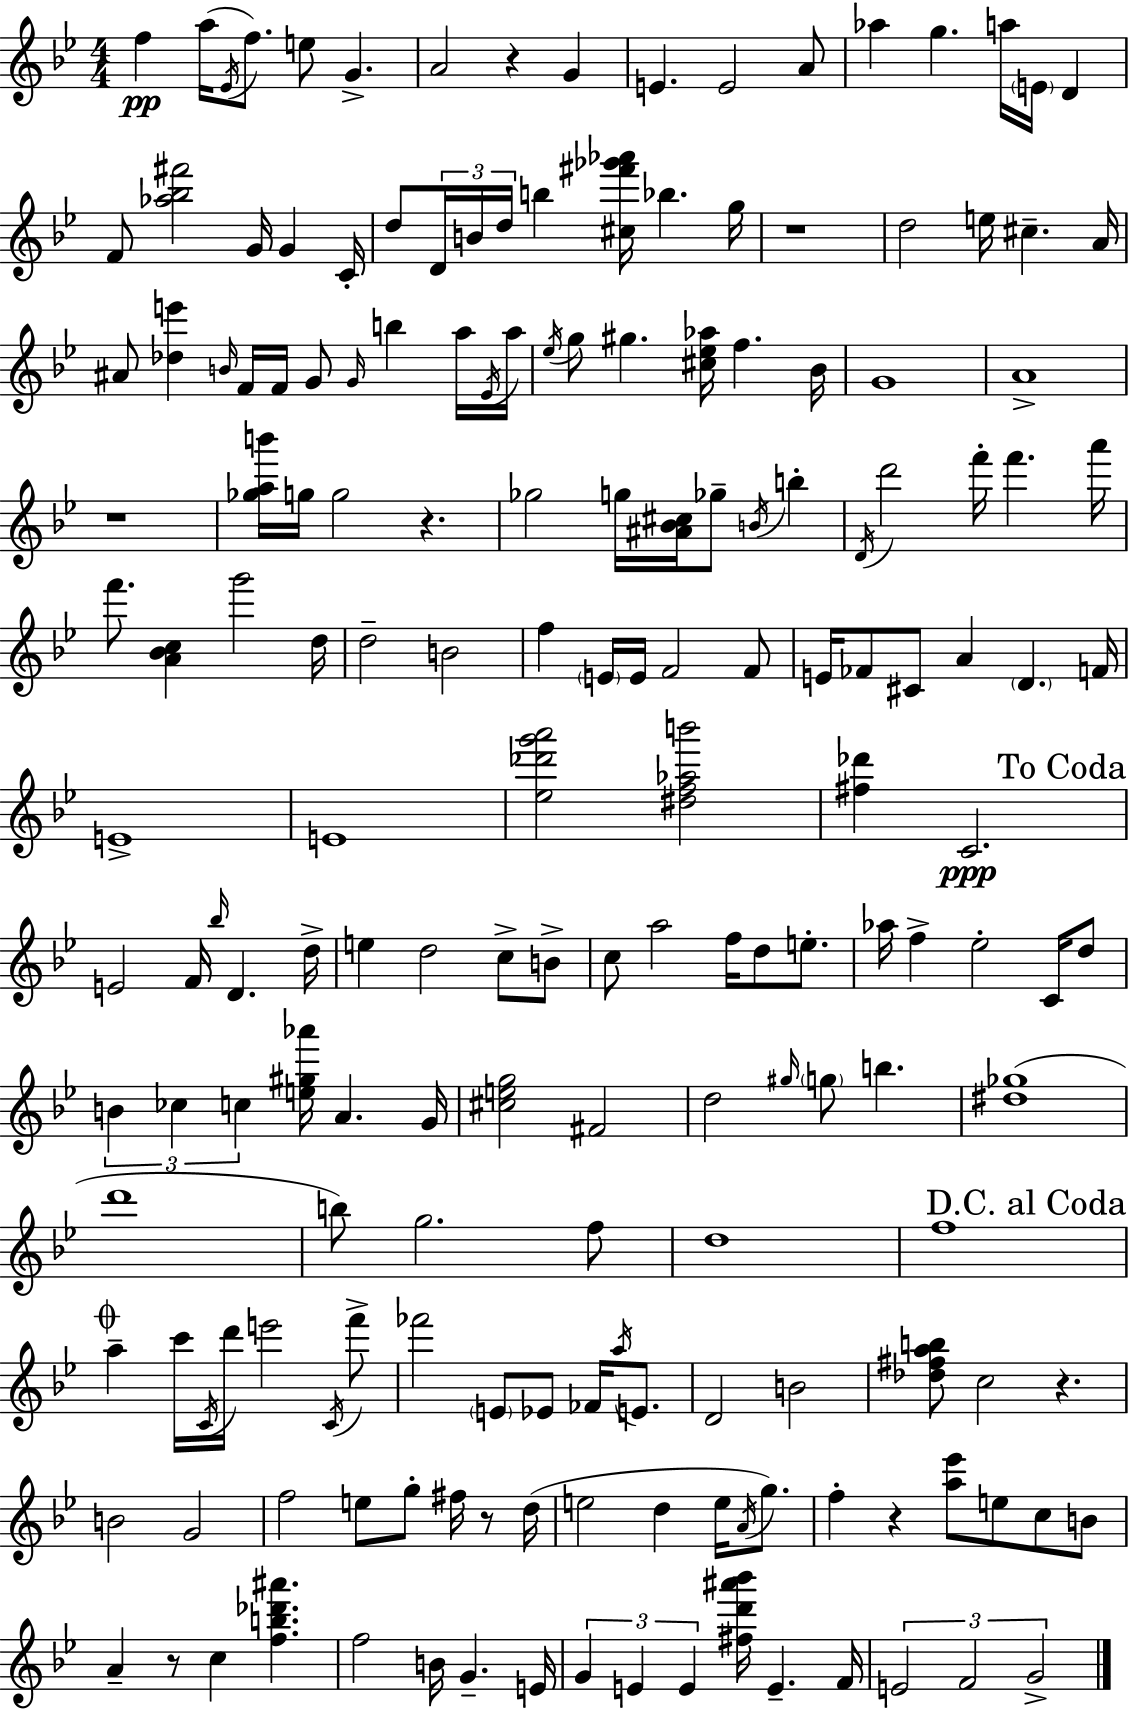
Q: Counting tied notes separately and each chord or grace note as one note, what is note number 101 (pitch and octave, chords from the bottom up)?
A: F5